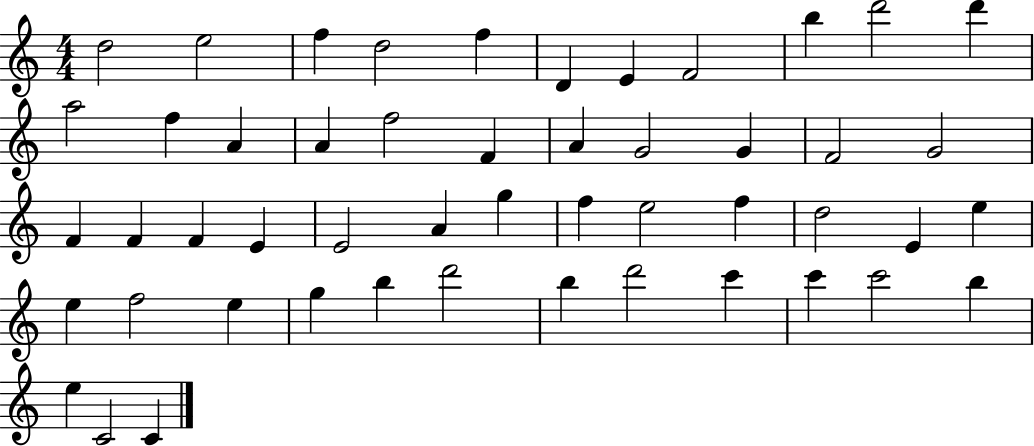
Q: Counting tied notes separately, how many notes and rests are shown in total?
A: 50